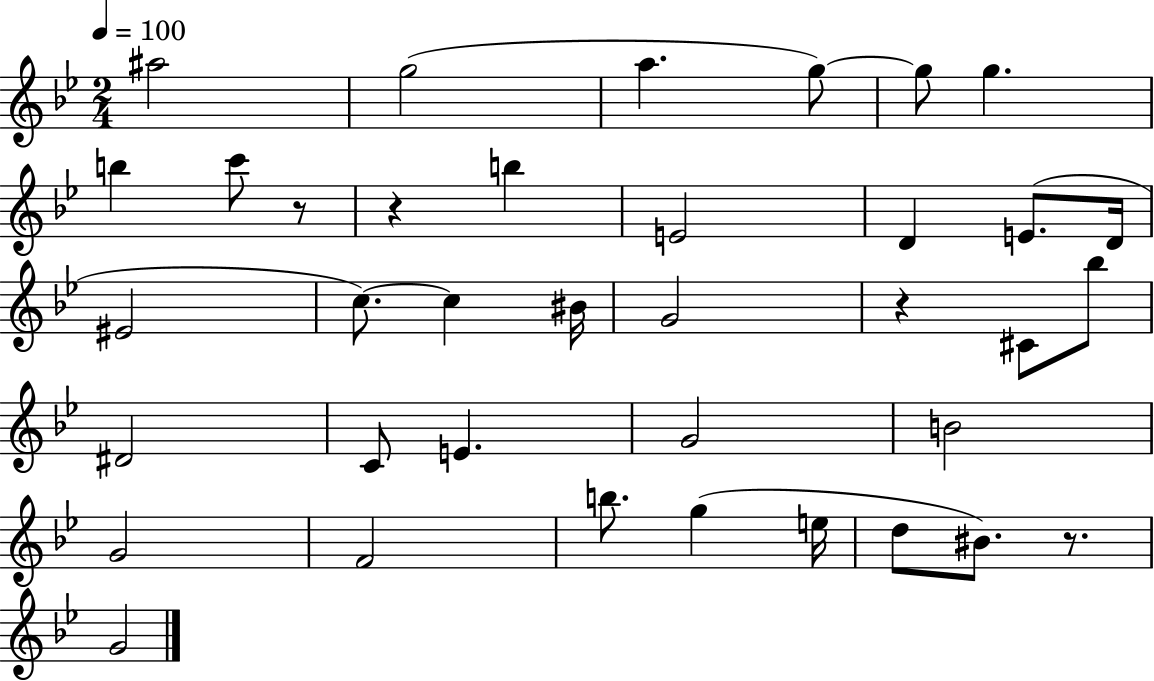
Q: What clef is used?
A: treble